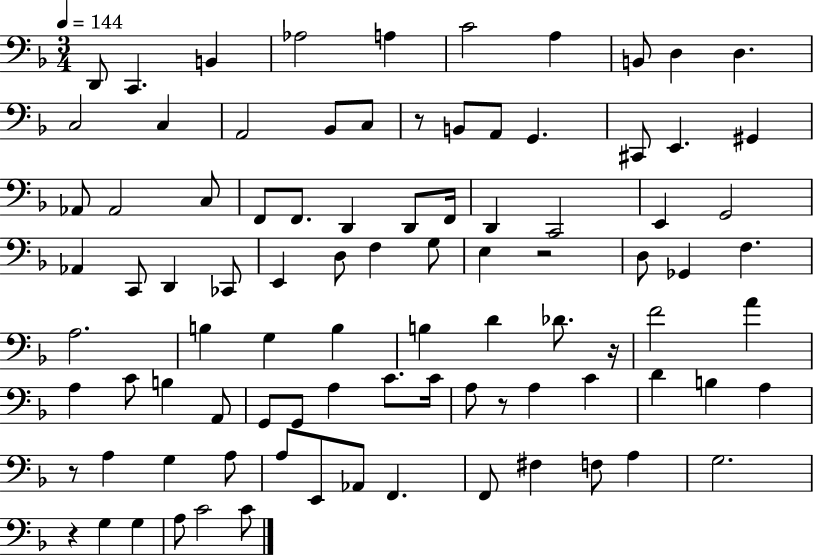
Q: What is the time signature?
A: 3/4